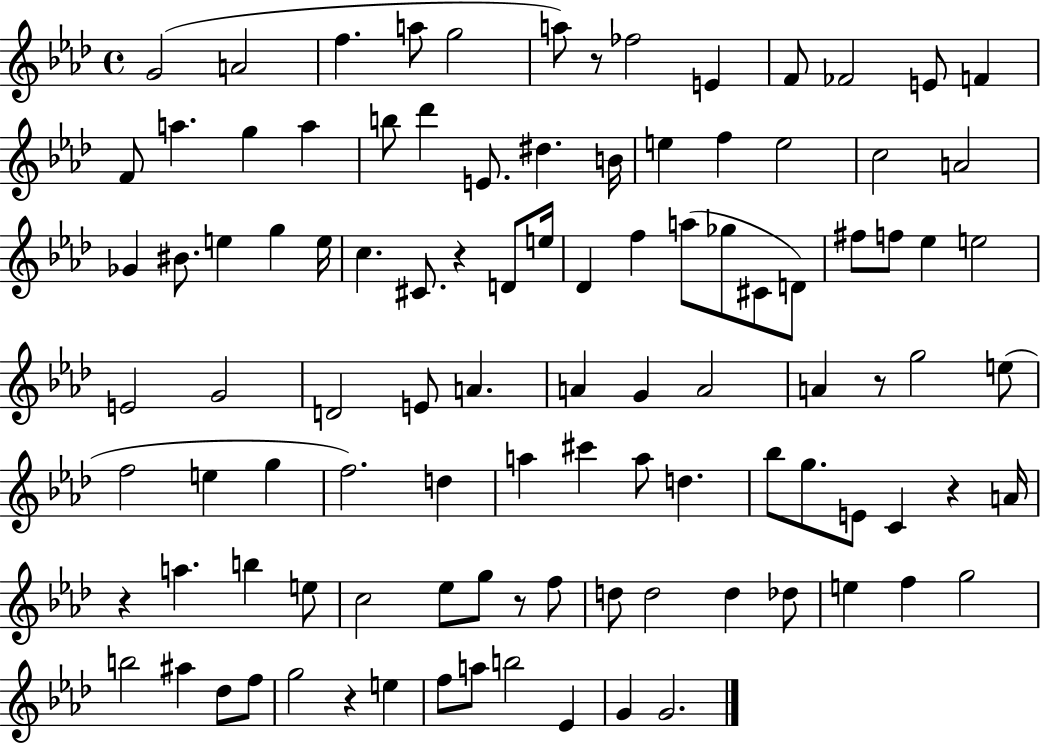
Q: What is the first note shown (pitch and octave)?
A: G4